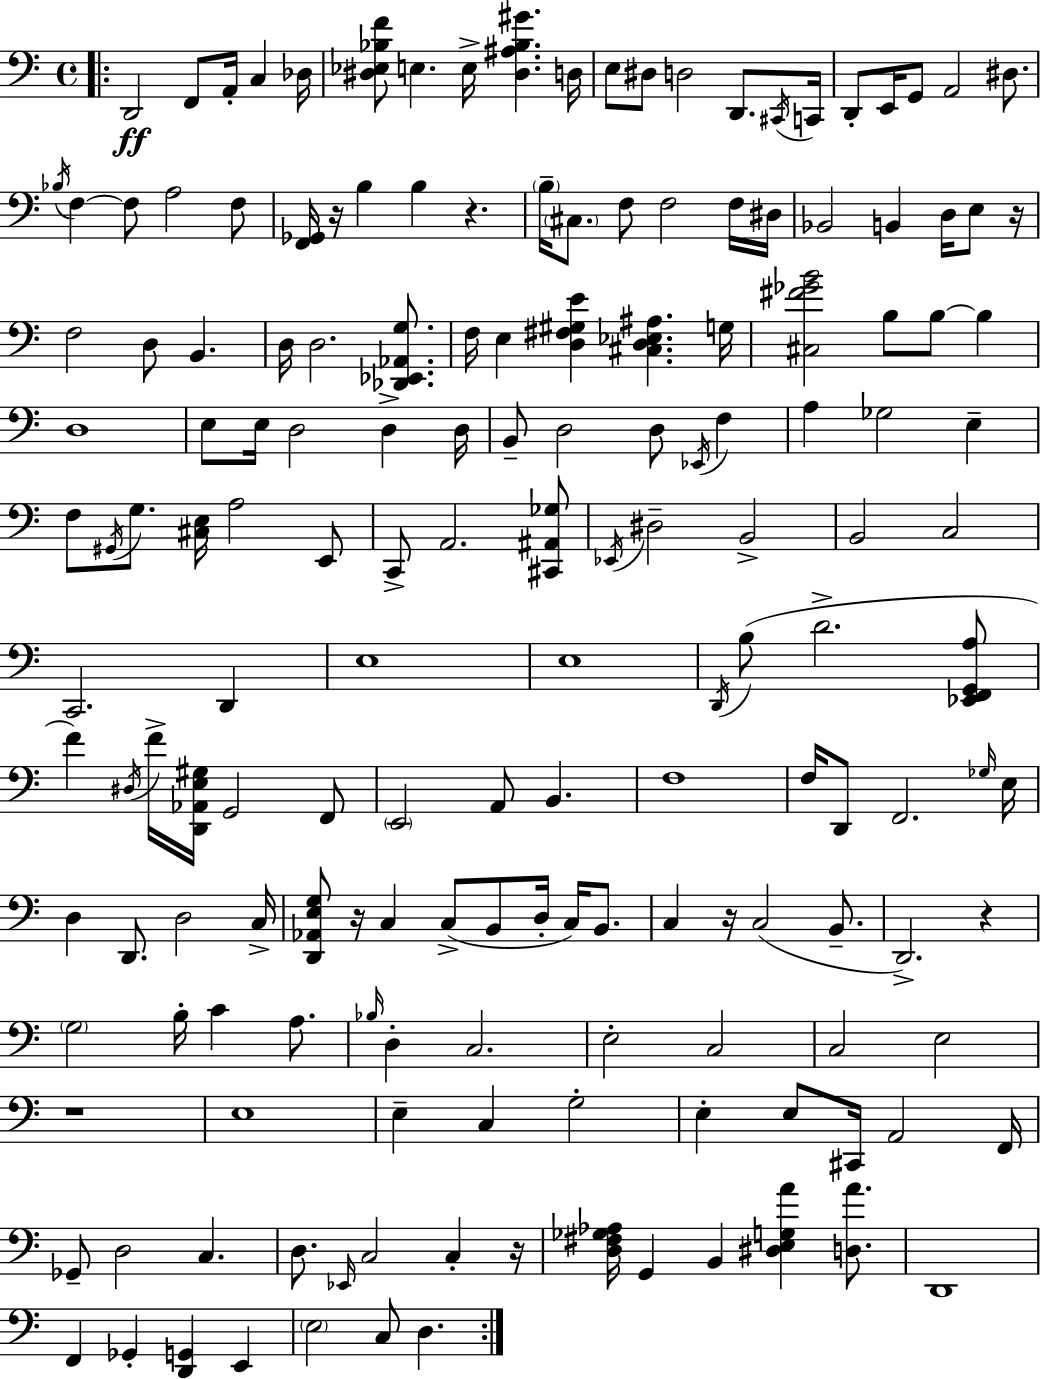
D2/h F2/e A2/s C3/q Db3/s [D#3,Eb3,Bb3,F4]/e E3/q. E3/s [D#3,A#3,Bb3,G#4]/q. D3/s E3/e D#3/e D3/h D2/e. {C#2/s} C2/s D2/e E2/s G2/e A2/h D#3/e. {Bb3/s} F3/q F3/e A3/h F3/e [F2,Gb2]/s R/s B3/q B3/q R/q. B3/s C#3/e. F3/e F3/h F3/s D#3/s Bb2/h B2/q D3/s E3/e R/s F3/h D3/e B2/q. D3/s D3/h. [Db2,Eb2,Ab2,G3]/e. F3/s E3/q [D3,F#3,G#3,E4]/q [C#3,D3,Eb3,A#3]/q. G3/s [C#3,F#4,Gb4,B4]/h B3/e B3/e B3/q D3/w E3/e E3/s D3/h D3/q D3/s B2/e D3/h D3/e {Eb2/s} F3/q A3/q Gb3/h E3/q F3/e {G#2/s} G3/e. [C#3,E3]/s A3/h E2/e C2/e A2/h. [C#2,A#2,Gb3]/e {Eb2/s} D#3/h B2/h B2/h C3/h C2/h. D2/q E3/w E3/w {D2/s} B3/e D4/h. [Eb2,F2,G2,A3]/e F4/q {D#3/s} F4/s [D2,Ab2,E3,G#3]/s G2/h F2/e E2/h A2/e B2/q. F3/w F3/s D2/e F2/h. {Gb3/s} E3/s D3/q D2/e. D3/h C3/s [D2,Ab2,E3,G3]/e R/s C3/q C3/e B2/e D3/s C3/s B2/e. C3/q R/s C3/h B2/e. D2/h. R/q G3/h B3/s C4/q A3/e. {Bb3/s} D3/q C3/h. E3/h C3/h C3/h E3/h R/w E3/w E3/q C3/q G3/h E3/q E3/e C#2/s A2/h F2/s Gb2/e D3/h C3/q. D3/e. {Eb2/s} C3/h C3/q R/s [D3,F#3,Gb3,Ab3]/s G2/q B2/q [D#3,E3,G3,A4]/q [D3,A4]/e. D2/w F2/q Gb2/q [D2,G2]/q E2/q E3/h C3/e D3/q.